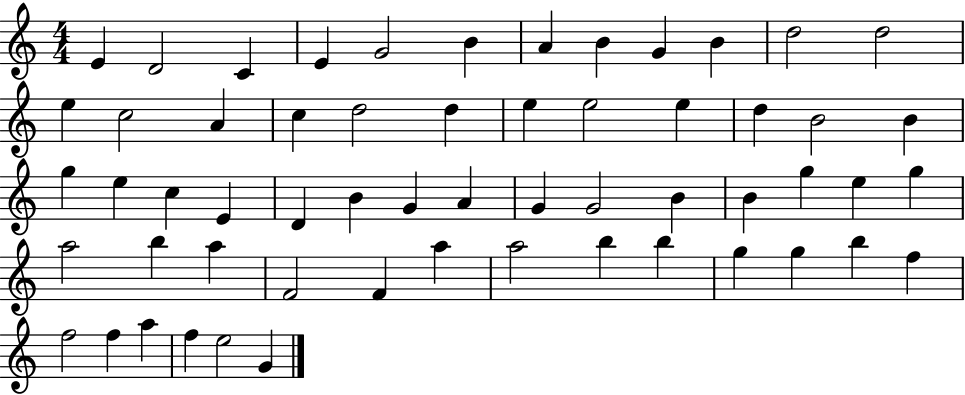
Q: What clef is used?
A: treble